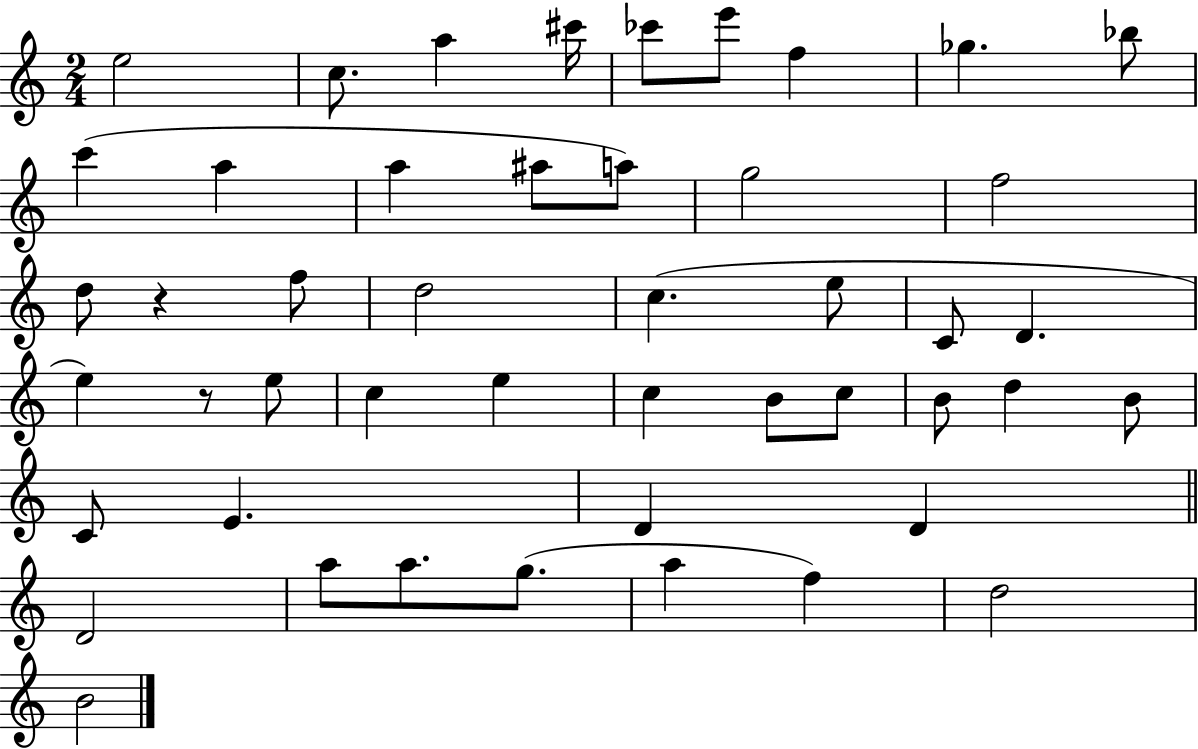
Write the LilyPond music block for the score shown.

{
  \clef treble
  \numericTimeSignature
  \time 2/4
  \key c \major
  e''2 | c''8. a''4 cis'''16 | ces'''8 e'''8 f''4 | ges''4. bes''8 | \break c'''4( a''4 | a''4 ais''8 a''8) | g''2 | f''2 | \break d''8 r4 f''8 | d''2 | c''4.( e''8 | c'8 d'4. | \break e''4) r8 e''8 | c''4 e''4 | c''4 b'8 c''8 | b'8 d''4 b'8 | \break c'8 e'4. | d'4 d'4 | \bar "||" \break \key c \major d'2 | a''8 a''8. g''8.( | a''4 f''4) | d''2 | \break b'2 | \bar "|."
}